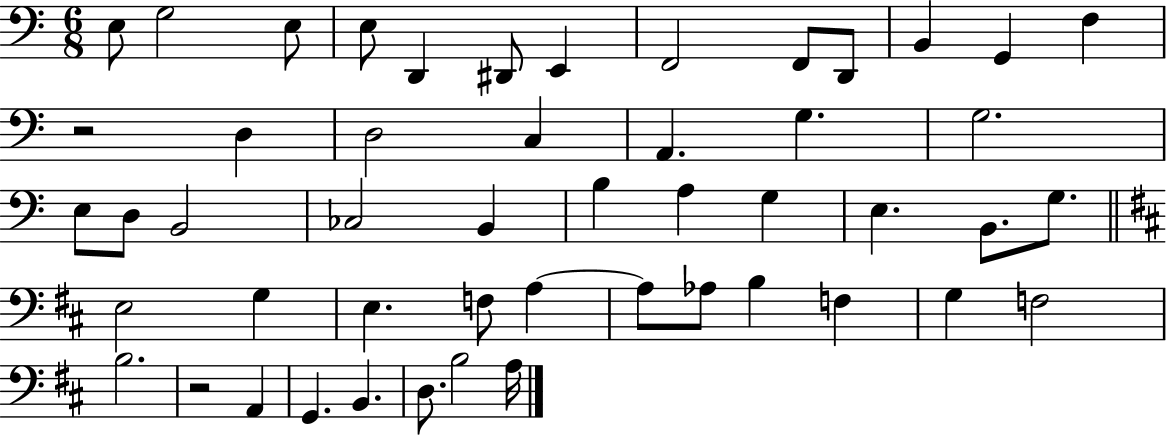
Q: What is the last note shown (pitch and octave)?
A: A3